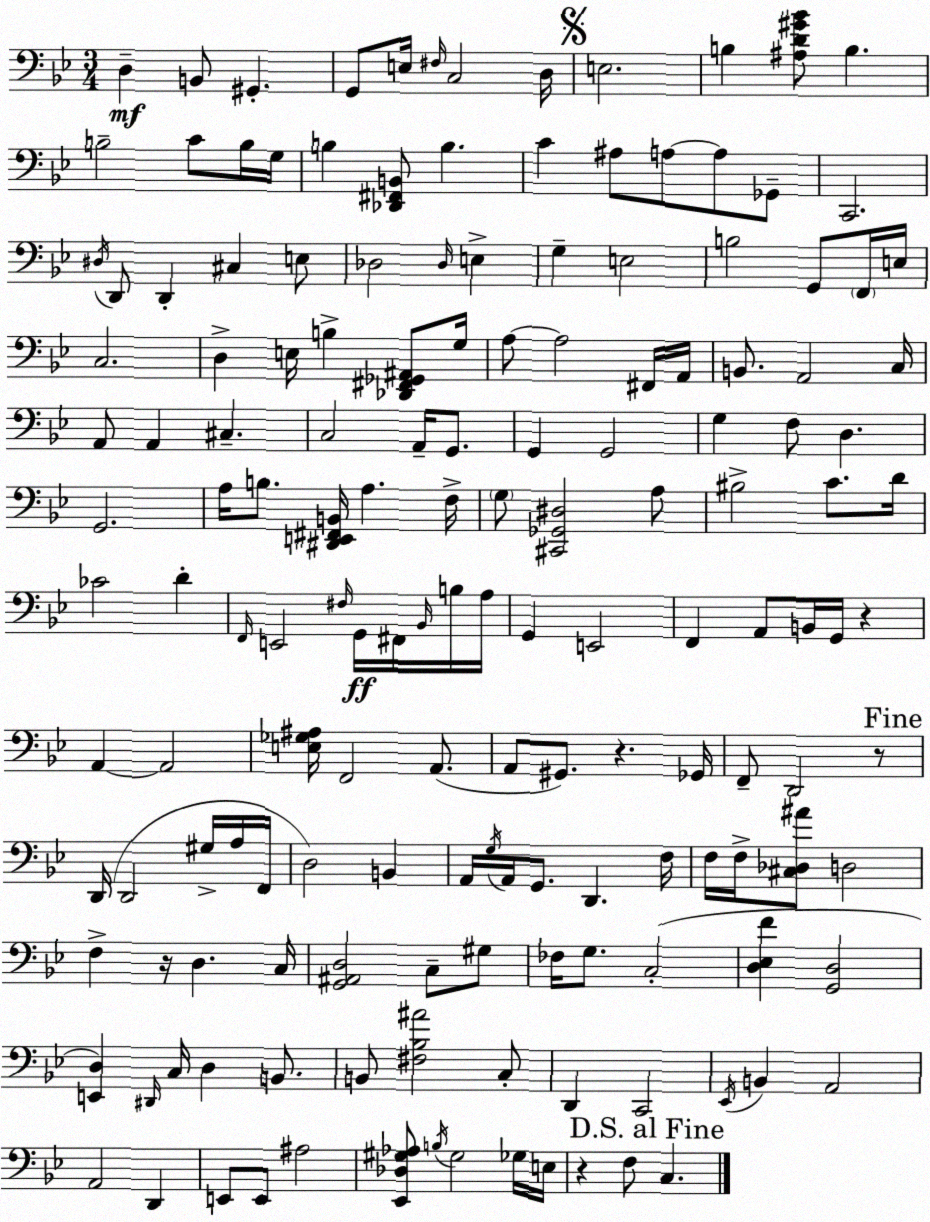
X:1
T:
M:3/4
L:1/8
K:Gm clef=bass
!mf!!tenuto!D,2 =B,, .^G,,3 | G,, =E,/2 {^F,/2} C,4 D,/2 !segno!| =E,6 | =B,2 [^A,D^G_B] =B,3 |
!tenuto!=B,4 C =B,/2 G,/2 | =B,2 [_D,,^F,,=B,,] =B,3 | C2 ^A, =A,- =A, !tenuto!_G,, | C,,6 |
{/^D,/2} =D,, .=D,,2 ^C,2 =E, | _D,4 {_D,/2} !accent!=E,2 | !tenuto!G,2 =E,4 | =B,4 G,, F,,/2 =E,/2 |
C,6 | !accent!D,2 =E,/2 !accent!=B,2 [_D,,^F,,_G,,^A,,] =G,/2 | A,- A,4 ^F,,/2 A,,/2 | =B,,3/2 A,,4 C,/2 |
A,, A,,2 !tenuto!^C,3 | C,4 !tenuto!A,,/2 G,,3/2 | G,,2 G,,4 | G,2 F, D,3 |
G,,6 | A,/2 =B,3/2 [^D,,=E,,^F,,=B,,]/2 A,3 !accent!=F,/2 | G, [^C,,_G,,^D,]4 A, | !accent!^B,4 C3/2 D/2 |
_C4 .D2 | {F,,/2} =E,,4 {^F,/2} !ff!G,,/2 ^F,,/2 {B,,/2} =B,/2 A,/2 | G,,2 =E,,4 | F,,2 A,, =B,,/2 G,,/2 z2 |
A,,2- A,,4 | [=E,_G,^A,]/2 F,,4 (=A,,3/2 | A,, ^G,,3/2) z3 _G,,/2 | !tenuto!F,, D,,4 z "^Fine"|
(D,,/2 D,,4 !accent!^G,/2 A,/2 F,,/2 | D,4) =B,,2 | A,,/2 {/G,/2} A,,/2 G,,3/2 D,,3 F,/2 | F,/2 !accent!F,/2 [^C,_D,^A] =D,4 |
!accent!F,2 z/2 D,3 C,/2 | [G,,^A,,D,]4 !tenuto!C, ^G, | _F,/2 G,3/2 (.C,4 | [D,E,F]2 [G,,D,]4 |
[=E,,D,]2) {^D,,/2} C,/2 =D,2 =B,,3/2 | =B,, [^F,_B,^A]4 .C, | D,,2 C,,4 | {/E,,/2} =B,,2 A,,4 |
A,,4 D,,2 | =E,, =E,, ^A,4 | [E,,_D,^G,_A,] {/=B,/2} ^G,4 _G,/2 =E,/2 | z2 F, C,3 "^D.S. al Fine"|]